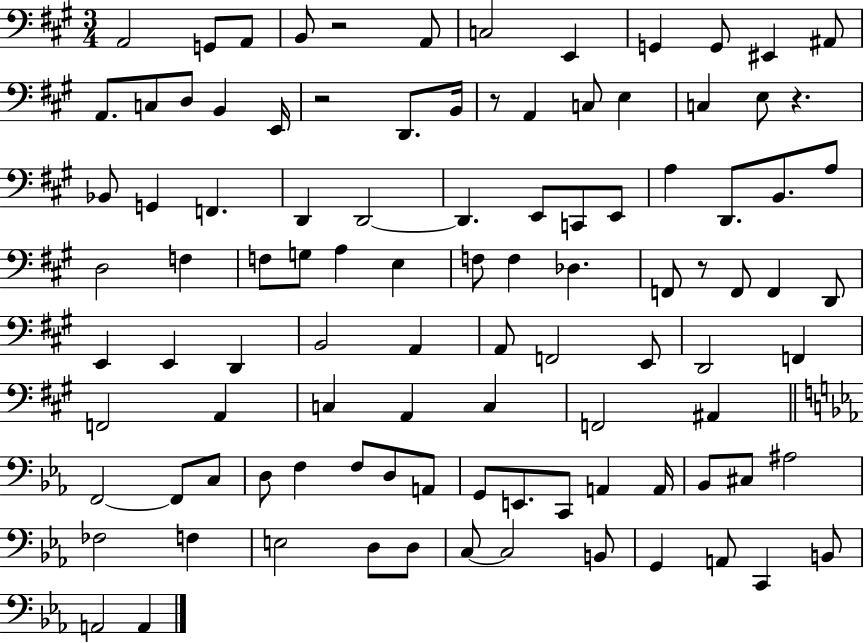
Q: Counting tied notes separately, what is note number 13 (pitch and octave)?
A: C3